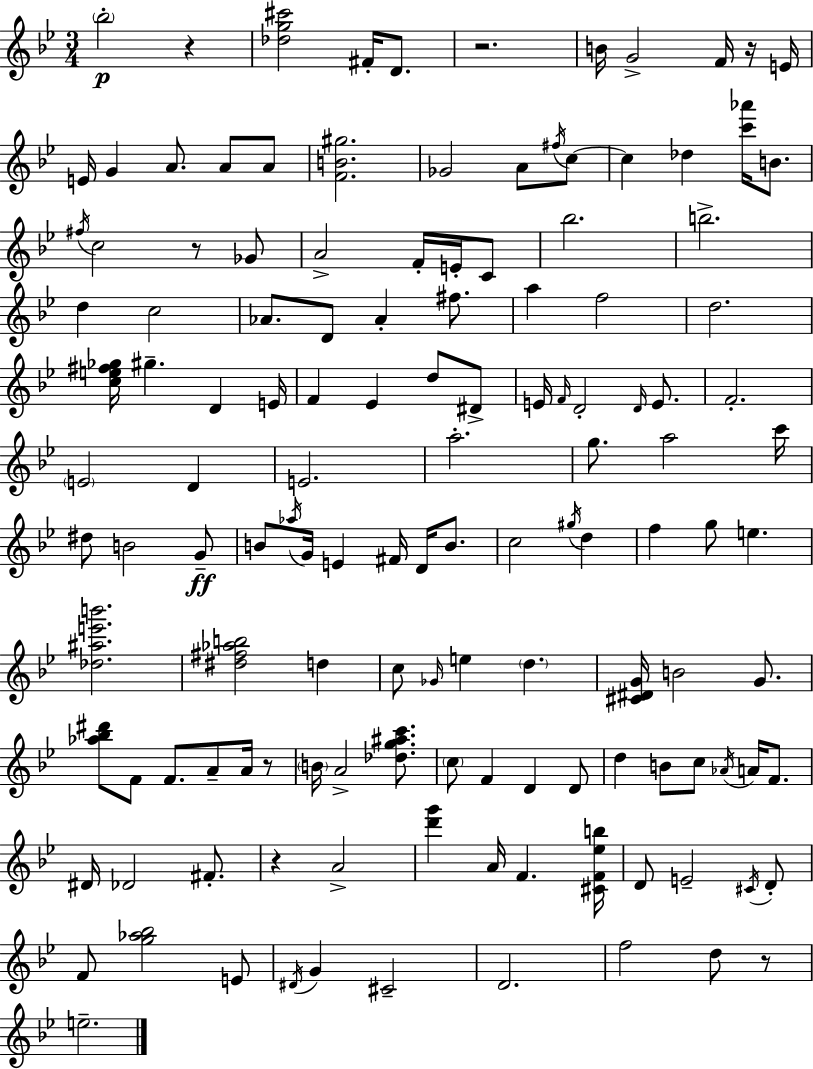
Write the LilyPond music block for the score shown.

{
  \clef treble
  \numericTimeSignature
  \time 3/4
  \key g \minor
  \parenthesize bes''2-.\p r4 | <des'' g'' cis'''>2 fis'16-. d'8. | r2. | b'16 g'2-> f'16 r16 e'16 | \break e'16 g'4 a'8. a'8 a'8 | <f' b' gis''>2. | ges'2 a'8 \acciaccatura { fis''16 } c''8~ | c''4 des''4 <c''' aes'''>16 b'8. | \break \acciaccatura { fis''16 } c''2 r8 ges'8 | a'2-> f'16-. e'16-. c'8 | bes''2. | b''2.-> | \break d''4 c''2 | aes'8. d'8 aes'4-. fis''8. | a''4 f''2 | d''2. | \break <c'' e'' fis'' ges''>16 gis''4.-- d'4 e'16 | f'4 ees'4 d''8 dis'8-> | e'16 \grace { f'16 } d'2-. \grace { d'16 } e'8. | f'2.-. | \break \parenthesize e'2 d'4 | e'2. | a''2.-. | g''8. a''2 c'''16 | \break dis''8 b'2 g'8--\ff | b'8 \acciaccatura { aes''16 } g'16 e'4 fis'16 d'16 b'8. | c''2 \acciaccatura { gis''16 } d''4 | f''4 g''8 e''4. | \break <des'' ais'' e''' b'''>2. | <dis'' fis'' aes'' b''>2 d''4 | c''8 \grace { ges'16 } e''4 \parenthesize d''4. | <cis' dis' g'>16 b'2 g'8. | \break <aes'' bes'' dis'''>8 f'8 f'8. a'8-- a'16 r8 | \parenthesize b'16 a'2-> <des'' g'' ais'' c'''>8. | \parenthesize c''8 f'4 d'4 d'8 | d''4 b'8 c''8 \acciaccatura { aes'16 } a'16 f'8. | \break dis'16 des'2 fis'8.-. | r4 a'2-> | <d''' g'''>4 a'16 f'4. <cis' f' ees'' b''>16 | d'8 e'2-- \acciaccatura { cis'16 } d'8-. | \break f'8 <g'' aes'' bes''>2 e'8 | \acciaccatura { dis'16 } g'4 cis'2-- | d'2. | f''2 d''8 r8 | \break e''2.-- | \bar "|."
}